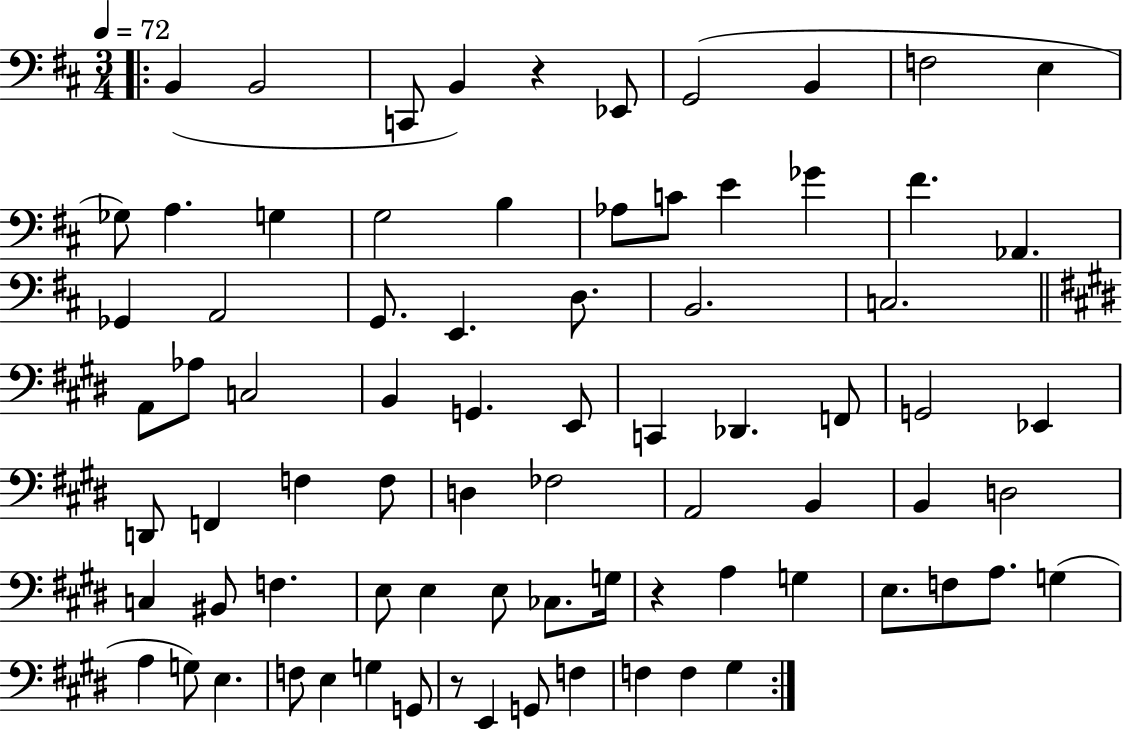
{
  \clef bass
  \numericTimeSignature
  \time 3/4
  \key d \major
  \tempo 4 = 72
  \repeat volta 2 { \bar ".|:" b,4( b,2 | c,8 b,4) r4 ees,8 | g,2( b,4 | f2 e4 | \break ges8) a4. g4 | g2 b4 | aes8 c'8 e'4 ges'4 | fis'4. aes,4. | \break ges,4 a,2 | g,8. e,4. d8. | b,2. | c2. | \break \bar "||" \break \key e \major a,8 aes8 c2 | b,4 g,4. e,8 | c,4 des,4. f,8 | g,2 ees,4 | \break d,8 f,4 f4 f8 | d4 fes2 | a,2 b,4 | b,4 d2 | \break c4 bis,8 f4. | e8 e4 e8 ces8. g16 | r4 a4 g4 | e8. f8 a8. g4( | \break a4 g8) e4. | f8 e4 g4 g,8 | r8 e,4 g,8 f4 | f4 f4 gis4 | \break }
}